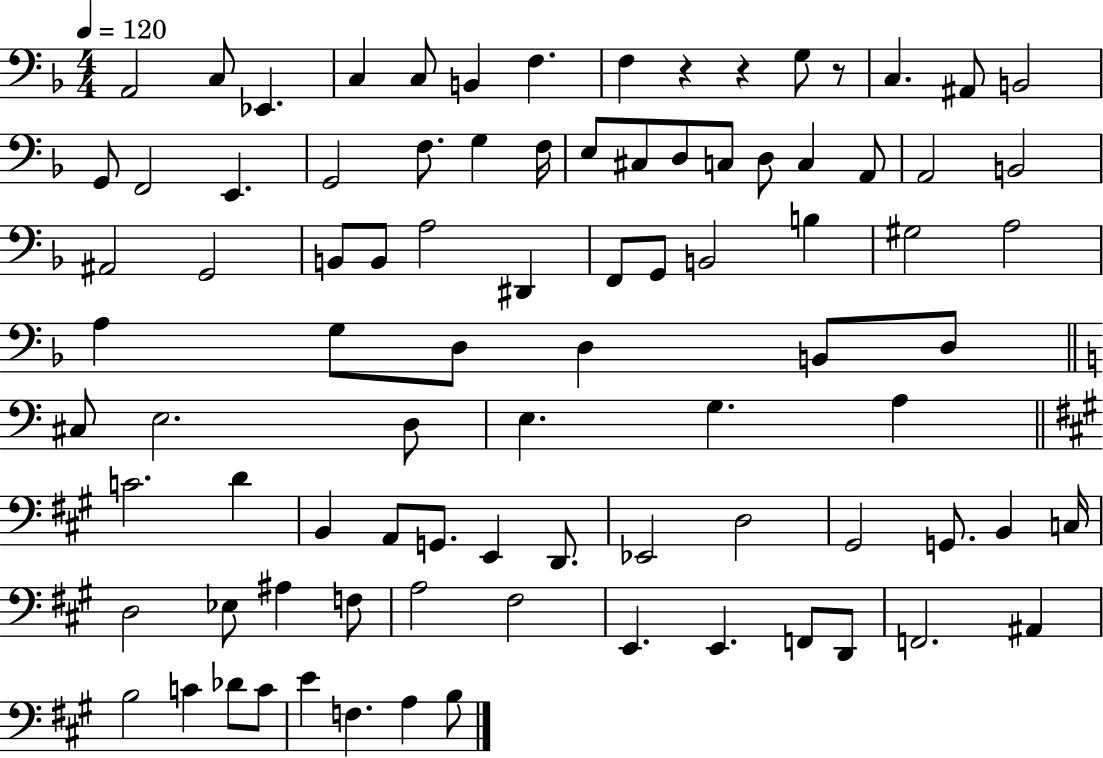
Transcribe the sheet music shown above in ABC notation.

X:1
T:
M:4/4
L:1/8
Q:1/4=120
K:F clef=bass
A,,4 C, _E,,3 | C,2 C, =B,,2 F,3 | F,2 z2 z2 G, z | C,3 ^A,, =B,,4 |
G,, F,,4 E,,3 | G,,4 F,3/2 G,2 F,/2 | E, ^C, D, =C, D, =C,2 A,, | A,,4 =B,,4 |
^A,,4 G,,4 | =B,, =B,, A,4 ^D,,2 | F,, G,, =B,,4 =B,2 | ^G,4 A,4 |
A,2 G, D, D,2 =B,, D, ||
K:C clef=bass
^C, E,6 D, | E,3 G,3 A,2 ||
K:A clef=bass
=C6 D2 | B,,2 A,, =G,,3/2 E,,2 D,,3/2 | _E,,4 D,4 | G,,4 =G,,3/2 B,,2 =C,/2 |
D,4 _E, ^A,2 =F, | A,4 F,4 | E,,3 E,,3 =F,, D,, | =F,,6 ^A,,2 |
B,4 =C2 _D =C | E2 =F,3 A,2 B, |]